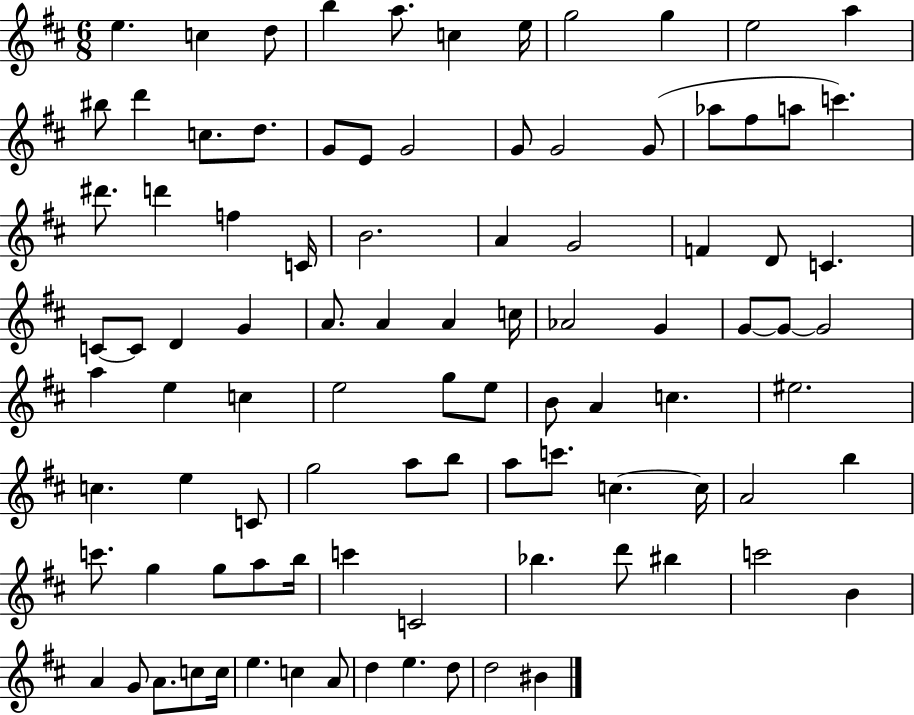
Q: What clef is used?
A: treble